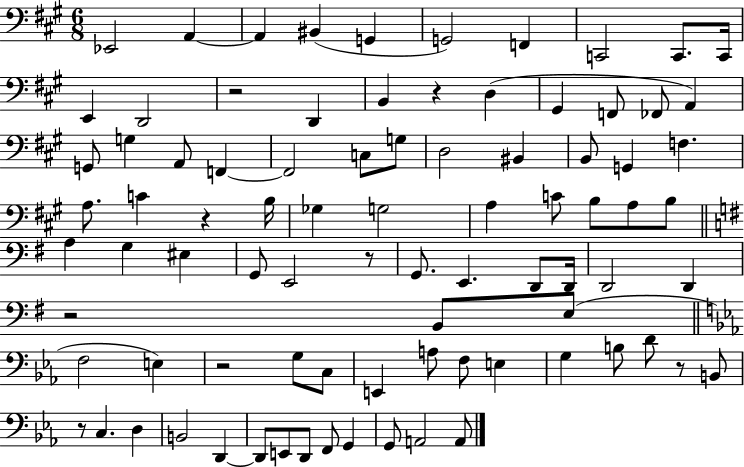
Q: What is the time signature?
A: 6/8